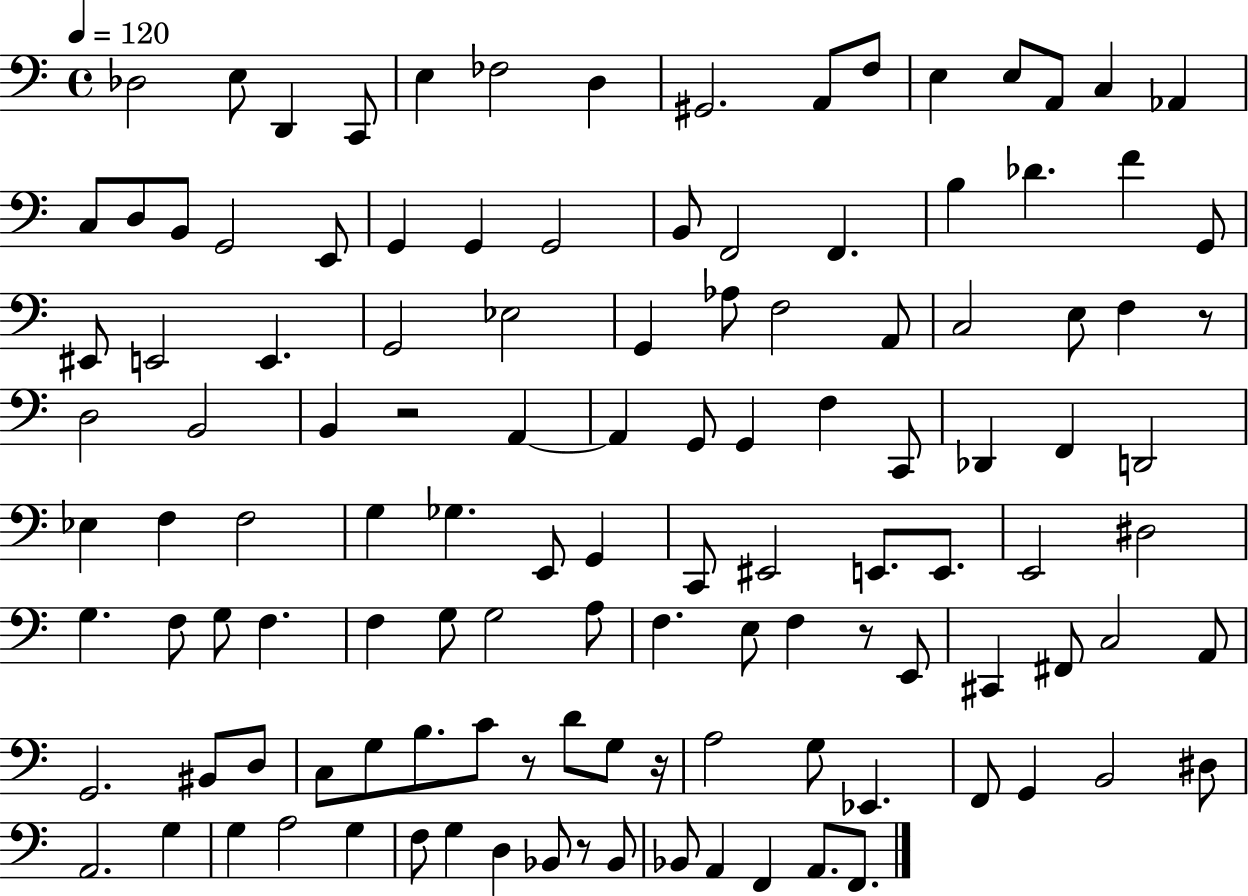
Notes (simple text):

Db3/h E3/e D2/q C2/e E3/q Fb3/h D3/q G#2/h. A2/e F3/e E3/q E3/e A2/e C3/q Ab2/q C3/e D3/e B2/e G2/h E2/e G2/q G2/q G2/h B2/e F2/h F2/q. B3/q Db4/q. F4/q G2/e E#2/e E2/h E2/q. G2/h Eb3/h G2/q Ab3/e F3/h A2/e C3/h E3/e F3/q R/e D3/h B2/h B2/q R/h A2/q A2/q G2/e G2/q F3/q C2/e Db2/q F2/q D2/h Eb3/q F3/q F3/h G3/q Gb3/q. E2/e G2/q C2/e E#2/h E2/e. E2/e. E2/h D#3/h G3/q. F3/e G3/e F3/q. F3/q G3/e G3/h A3/e F3/q. E3/e F3/q R/e E2/e C#2/q F#2/e C3/h A2/e G2/h. B#2/e D3/e C3/e G3/e B3/e. C4/e R/e D4/e G3/e R/s A3/h G3/e Eb2/q. F2/e G2/q B2/h D#3/e A2/h. G3/q G3/q A3/h G3/q F3/e G3/q D3/q Bb2/e R/e Bb2/e Bb2/e A2/q F2/q A2/e. F2/e.